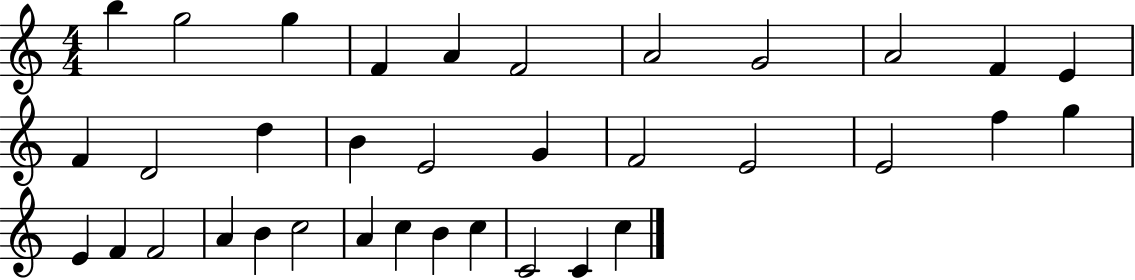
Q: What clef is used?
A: treble